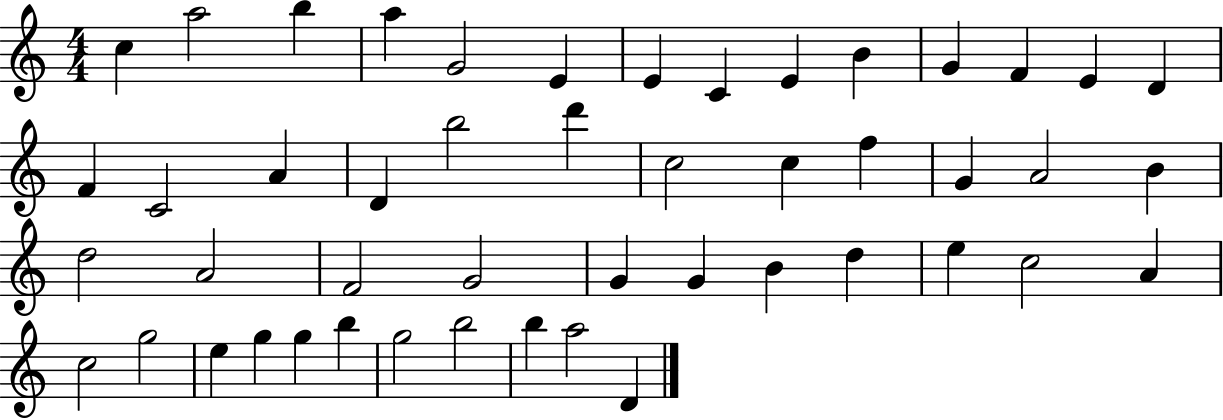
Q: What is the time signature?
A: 4/4